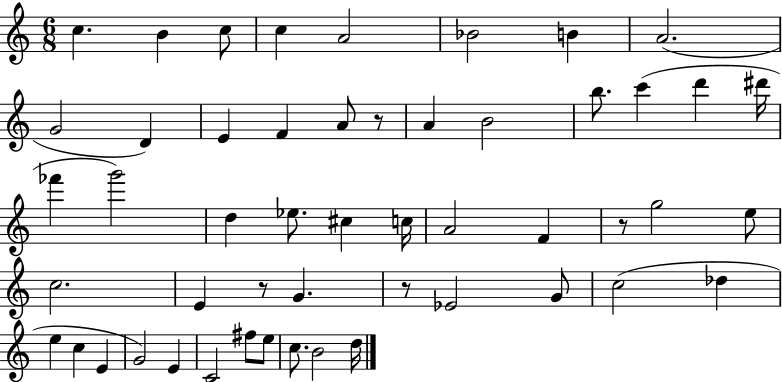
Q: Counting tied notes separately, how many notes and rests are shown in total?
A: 51